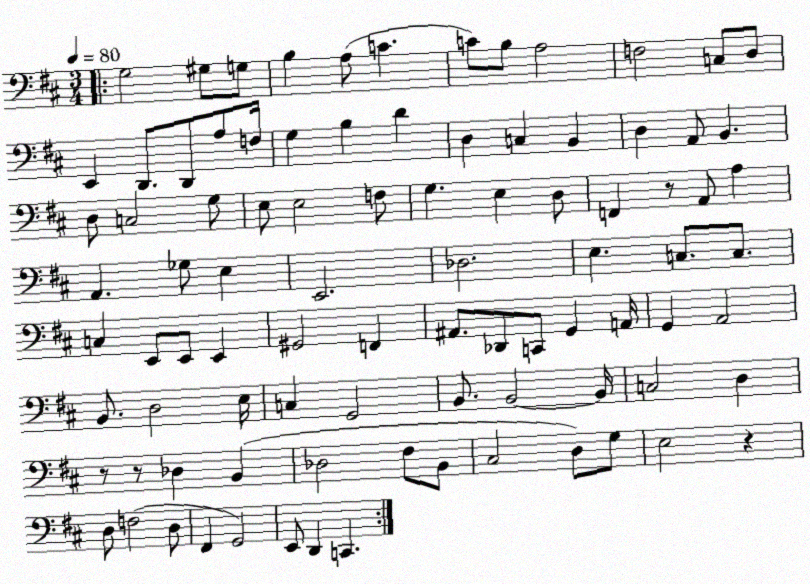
X:1
T:
M:3/4
L:1/8
Q:1/4=80
K:D clef=bass
|: G,4 ^G, =G, | B,2 (A, =C3 | =C) B, A,4 | =F,4 =C, D, |
E,,2 D,,3/2 D,, A, =F,/2 | G,2 B,2 D2 | D,2 =C,2 B,,2 | D,2 A,, B,,3 |
D, =C,4 G, | E, E,4 =F, | G,3 E,2 D, | =F,,2 z A,, A,2 |
A,,3 _G, E,2 | E,,6 | _D,6 | E,3 =C,3/2 =C,3/2 |
=C,2 E,, E,, E,,2 | ^G,,4 =F,,2 | ^A,,3/2 _D,, =C,, G,,2 =A,,/2 | G,,2 A,,4 |
B,,3/2 D,4 E,/2 | =C,2 G,,4 | B,,3/2 B,,4- B,,/2 | =C,4 D,2 |
z z _D,2 (B,,2 | _D,4 F, B,, | C,4 D,) G, | E,4 z2 |
D, (=F,4 D, | F,,2 G,,4) | E,, D,,2 =C,,3 :|